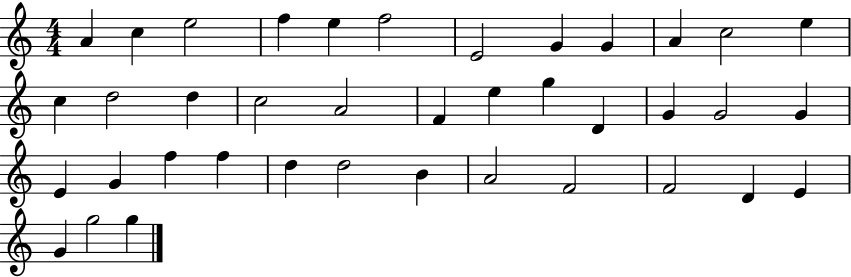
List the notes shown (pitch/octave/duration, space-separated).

A4/q C5/q E5/h F5/q E5/q F5/h E4/h G4/q G4/q A4/q C5/h E5/q C5/q D5/h D5/q C5/h A4/h F4/q E5/q G5/q D4/q G4/q G4/h G4/q E4/q G4/q F5/q F5/q D5/q D5/h B4/q A4/h F4/h F4/h D4/q E4/q G4/q G5/h G5/q